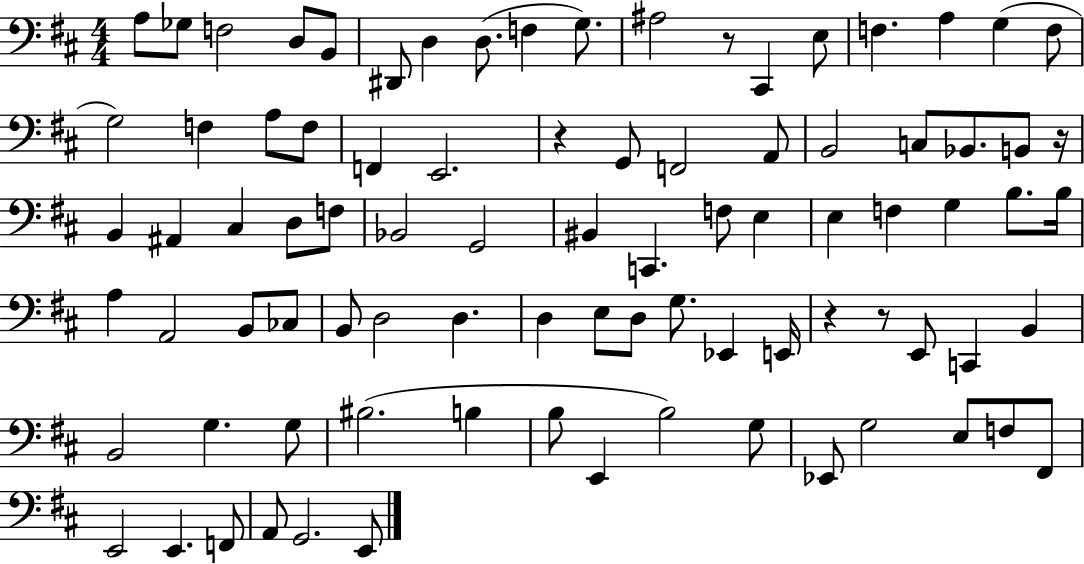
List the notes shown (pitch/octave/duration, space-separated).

A3/e Gb3/e F3/h D3/e B2/e D#2/e D3/q D3/e. F3/q G3/e. A#3/h R/e C#2/q E3/e F3/q. A3/q G3/q F3/e G3/h F3/q A3/e F3/e F2/q E2/h. R/q G2/e F2/h A2/e B2/h C3/e Bb2/e. B2/e R/s B2/q A#2/q C#3/q D3/e F3/e Bb2/h G2/h B#2/q C2/q. F3/e E3/q E3/q F3/q G3/q B3/e. B3/s A3/q A2/h B2/e Cb3/e B2/e D3/h D3/q. D3/q E3/e D3/e G3/e. Eb2/q E2/s R/q R/e E2/e C2/q B2/q B2/h G3/q. G3/e B#3/h. B3/q B3/e E2/q B3/h G3/e Eb2/e G3/h E3/e F3/e F#2/e E2/h E2/q. F2/e A2/e G2/h. E2/e